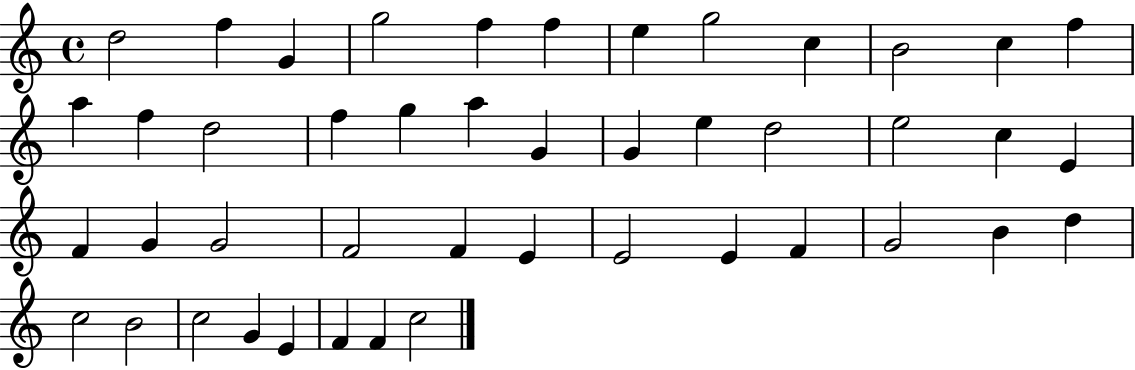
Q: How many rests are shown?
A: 0